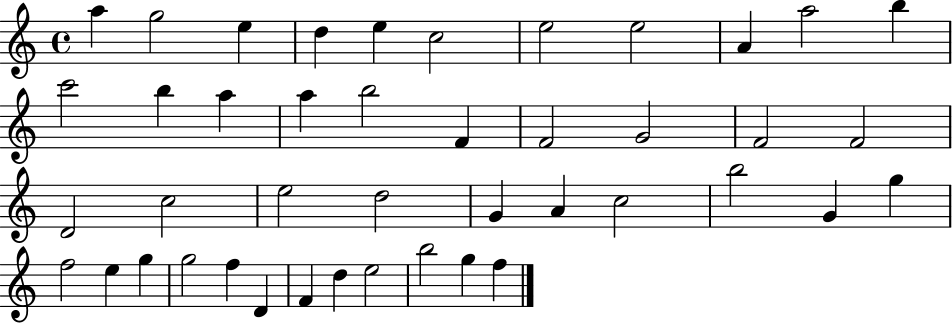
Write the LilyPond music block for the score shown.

{
  \clef treble
  \time 4/4
  \defaultTimeSignature
  \key c \major
  a''4 g''2 e''4 | d''4 e''4 c''2 | e''2 e''2 | a'4 a''2 b''4 | \break c'''2 b''4 a''4 | a''4 b''2 f'4 | f'2 g'2 | f'2 f'2 | \break d'2 c''2 | e''2 d''2 | g'4 a'4 c''2 | b''2 g'4 g''4 | \break f''2 e''4 g''4 | g''2 f''4 d'4 | f'4 d''4 e''2 | b''2 g''4 f''4 | \break \bar "|."
}